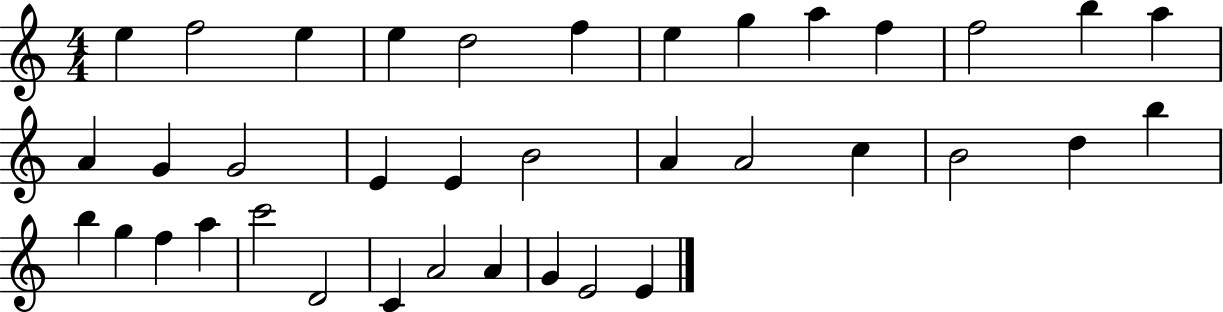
X:1
T:
M:4/4
L:1/8
K:C
e2 f4 e2 | e2 d4 f2 | e2 g2 a2 f2 | f4 b2 a2 |
A2 G2 G4 | E2 E2 B4 | A2 A4 c2 | B4 d2 b2 |
b2 g2 f2 a2 | c'4 D4 | C2 A4 A2 | G2 E4 E2 |]